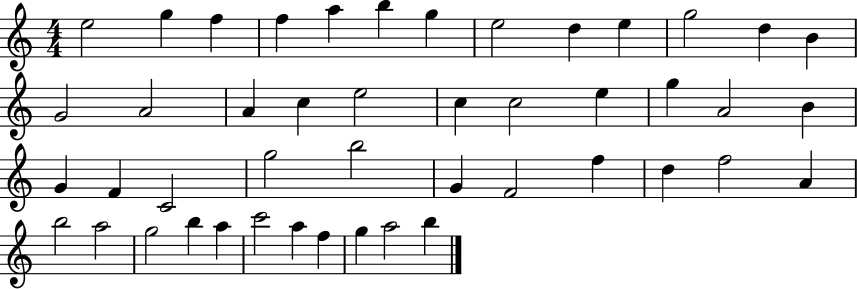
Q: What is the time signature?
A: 4/4